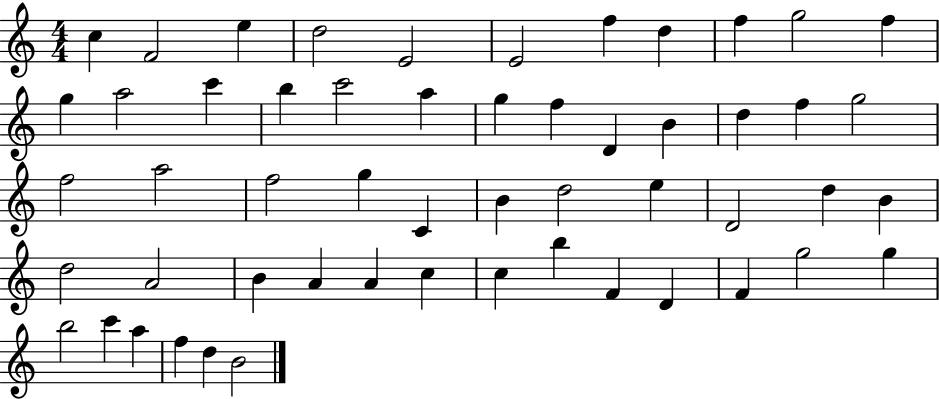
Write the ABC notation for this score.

X:1
T:
M:4/4
L:1/8
K:C
c2 F4 e2 | d4 E4 | E4 f2 d2 | f2 g4 f2 |
g2 a4 c'2 | b2 c'4 a2 | g2 f2 D2 B2 | d2 f2 g4 |
f4 a4 | f4 g2 C2 | B2 d4 e2 | D4 d2 B2 |
d4 A4 | B2 A2 A2 c2 | c2 b2 F2 D2 | F2 g4 g2 |
b4 c'2 a2 | f2 d2 B4 |]